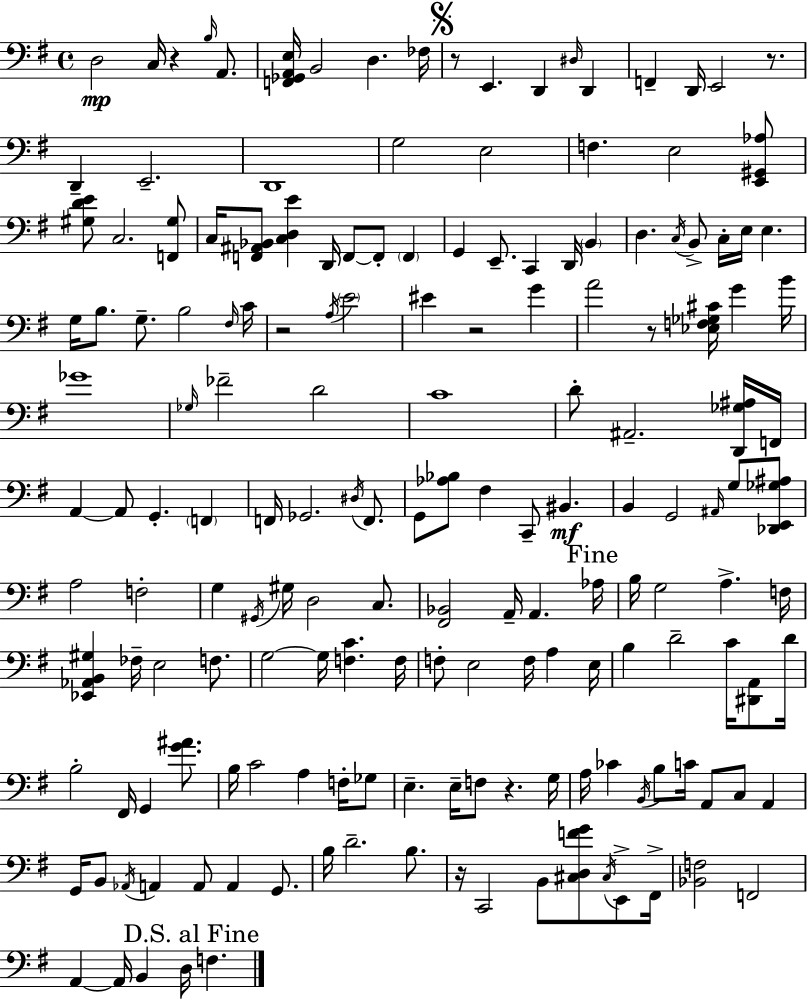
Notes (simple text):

D3/h C3/s R/q {B3/s} A2/e. [F2,Gb2,A2,E3]/s B2/h D3/q. Fb3/s R/e E2/q. D2/q {D#3/s} D2/q F2/q D2/s E2/h R/e. D2/q E2/h. D2/w G3/h E3/h F3/q. E3/h [E2,G#2,Ab3]/e [G#3,D4,E4]/e C3/h. [F2,G#3]/e C3/s [F2,A#2,Bb2]/e [C3,D3,E4]/q D2/s F2/e F2/e F2/q G2/q E2/e. C2/q D2/s B2/q D3/q. {C3/s} B2/e C3/s E3/s E3/q. G3/s B3/e. G3/e. B3/h {F#3/s} C4/s R/h {A3/s} E4/h E#4/q R/h G4/q A4/h R/e [Eb3,F3,Gb3,C#4]/s G4/q B4/s Gb4/w {Gb3/s} Fb4/h D4/h C4/w D4/e A#2/h. [D2,Gb3,A#3]/s F2/s A2/q A2/e G2/q. F2/q F2/s Gb2/h. {D#3/s} F2/e. G2/e [Ab3,Bb3]/e F#3/q C2/e B#2/q. B2/q G2/h {A#2/s} G3/e [Db2,E2,Gb3,A#3]/e A3/h F3/h G3/q {G#2/s} G#3/s D3/h C3/e. [F#2,Bb2]/h A2/s A2/q. Ab3/s B3/s G3/h A3/q. F3/s [Eb2,Ab2,B2,G#3]/q Fb3/s E3/h F3/e. G3/h G3/s [F3,C4]/q. F3/s F3/e E3/h F3/s A3/q E3/s B3/q D4/h C4/s [D#2,A2]/e D4/s B3/h F#2/s G2/q [G4,A#4]/e. B3/s C4/h A3/q F3/s Gb3/e E3/q. E3/s F3/e R/q. G3/s A3/s Cb4/q {B2/s} B3/e C4/s A2/e C3/e A2/q G2/s B2/e {Ab2/s} A2/q A2/e A2/q G2/e. B3/s D4/h. B3/e. R/s C2/h B2/e [C#3,D3,F4,G4]/e {C#3/s} E2/e F#2/s [Bb2,F3]/h F2/h A2/q A2/s B2/q D3/s F3/q.